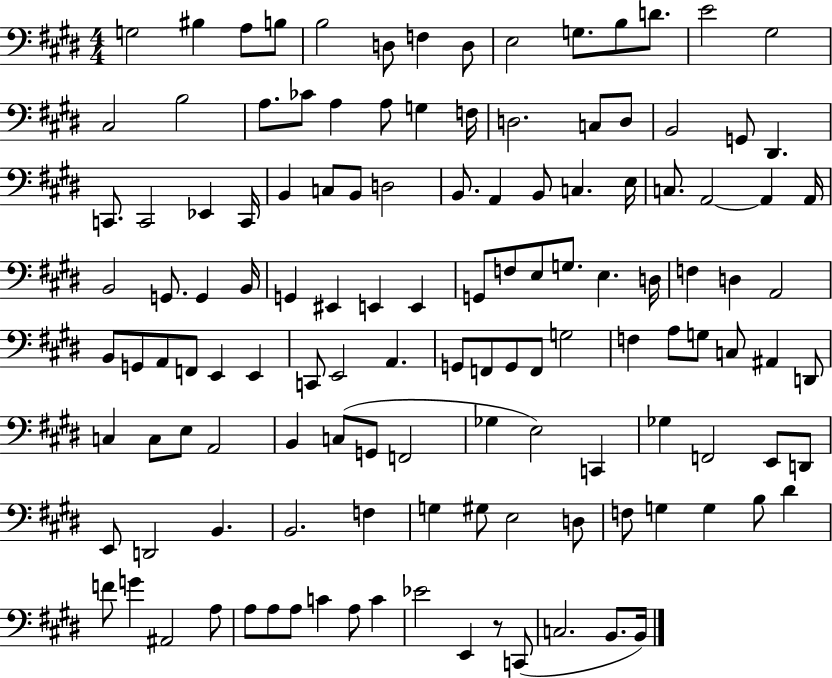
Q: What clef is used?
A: bass